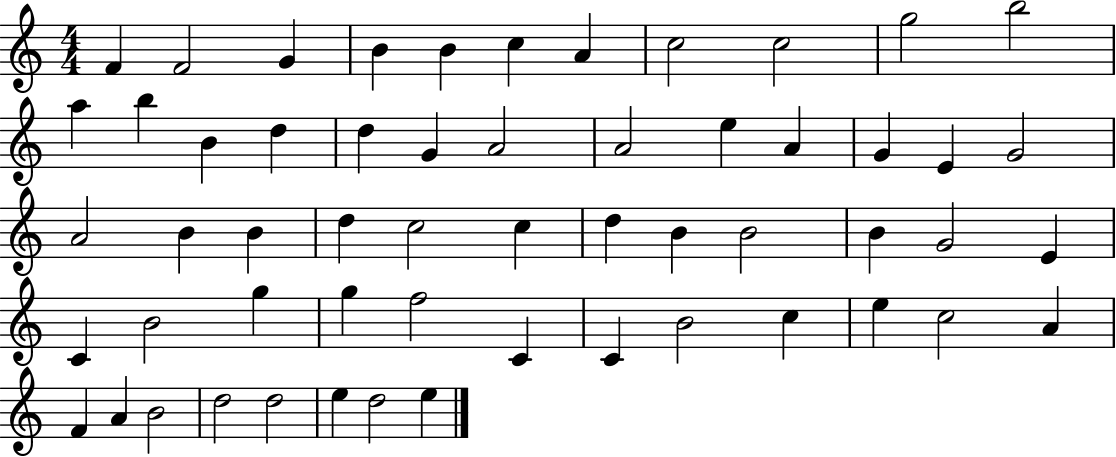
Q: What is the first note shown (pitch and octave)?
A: F4